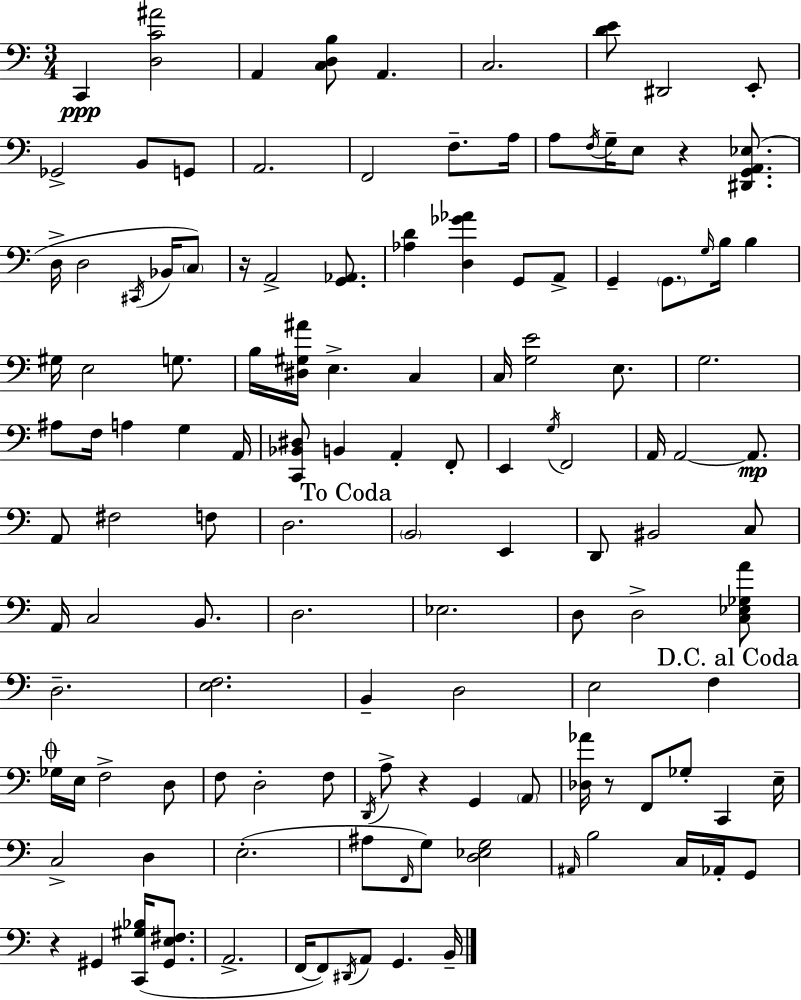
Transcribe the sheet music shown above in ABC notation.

X:1
T:
M:3/4
L:1/8
K:Am clef=bass
!ppp!C,,2 [D,C^A]4 | A,,2 [C,D,B,] A,,3 | C,6 | [DE] ^D,,4 .E,, |
!accent!_G,,4 B,, =G,, | A,,6 | F,,4 !tenuto!F,3/2 A,/2 | A, {/F,/2} !tenuto!G,/2 E, z2 ([^D,,G,,A,,_E,]3/2 |
!accent!D,/2 D,4 {/^C,,/2} _B,,/2 =C,) | z/2 !accent!A,,4 [G,,_A,,]3/2 | [_A,D]2 [D,_G_A]2 =G,, !accent!=A,, | !tenuto!G,,2 G,,3/2 {G,/2} B,/2 B,2 |
^G,/2 E,4 =G,3/2 | B,/2 [^D,^G,^A]/2 !accent!E,3 C,2 | C,/2 [G,E]4 E,3/2 | G,6 |
^A, F,/2 =A,2 G,2 =A,,/2 | [C,,_B,,^D,] =B,,2 .A,,2 .F,, | E,,2 {/G,/2} F,,4 | A,,/2 A,,4- !mp!A,,3/2 |
A,, ^F,4 =F, | D,6 "^To Coda"| B,,4 E,,2 | D,, ^B,,4 C, |
A,,/2 C,4 B,,3/2 | D,6 | _E,6 | D, !accent!D,4 [C,_E,_G,A] |
!tenuto!D,6 | [E,F,]6 | !tenuto!B,,2 D,4 | E,4 F,2 "^D.C. al Coda"|
!coda!_G,/2 E,/2 !accent!F,4 D, | F, .D,4 F, | {/D,,/2} !accent!A, z2 G,,2 A,, | [_D,_A]/2 z F,, ._G, C,,2 !tenuto!E,/2 |
!accent!C,4 D,2 | (.E,6 | ^A, {F,,/2} G,) [D,_E,G,]4 | {^A,,/2} B,4 C,/2 ._A,,/2 G,, |
z2 ^G,,2 ([C,,^G,_B,]/2 [^G,,E,^F,]3/2 | !accent!A,,6 | F,,/2- F,,) {/^D,,/2} A,, G,,3 !tenuto!B,,/2 |]